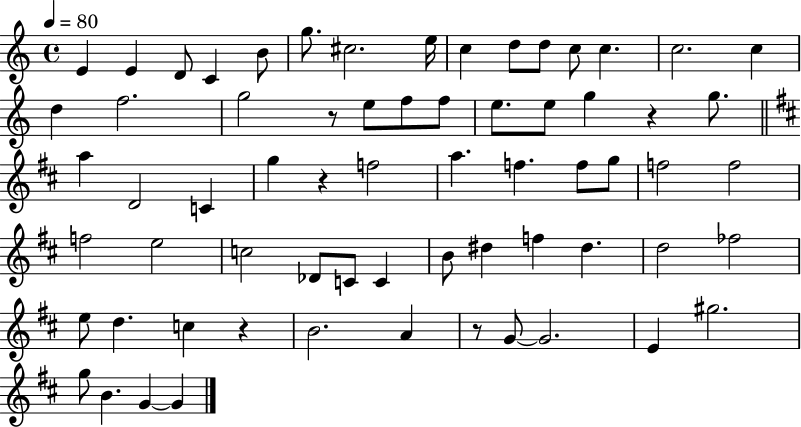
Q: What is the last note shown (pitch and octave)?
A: G4